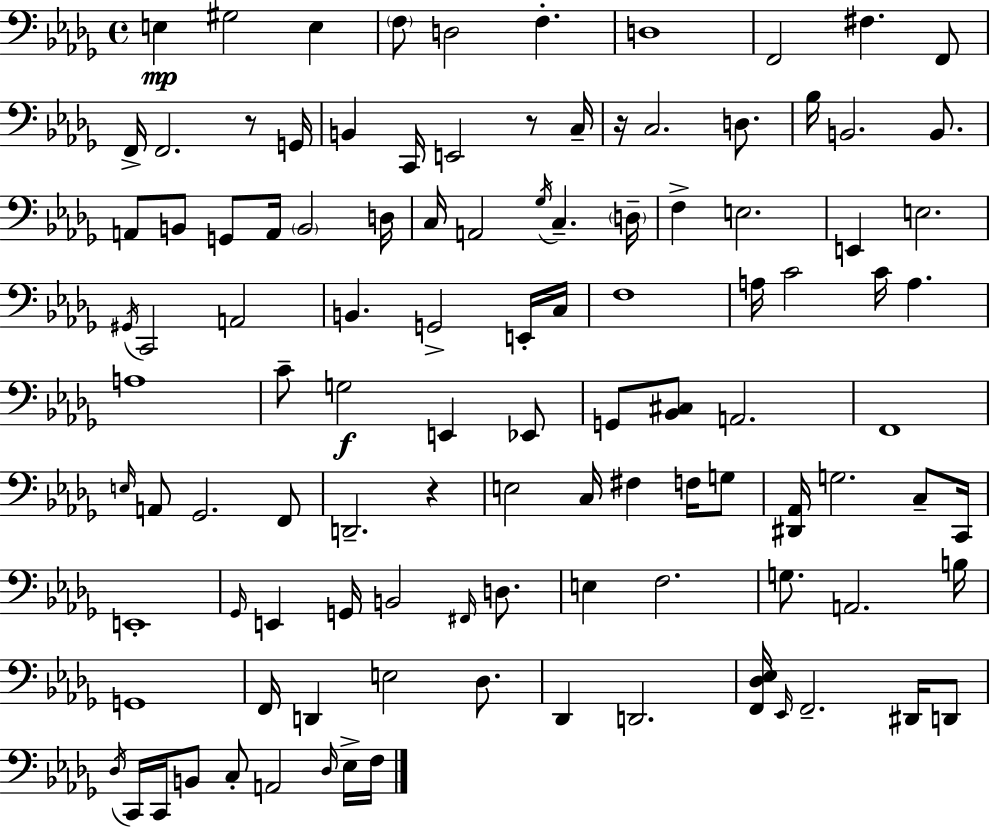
E3/q G#3/h E3/q F3/e D3/h F3/q. D3/w F2/h F#3/q. F2/e F2/s F2/h. R/e G2/s B2/q C2/s E2/h R/e C3/s R/s C3/h. D3/e. Bb3/s B2/h. B2/e. A2/e B2/e G2/e A2/s B2/h D3/s C3/s A2/h {Gb3/s} C3/q. D3/s F3/q E3/h. E2/q E3/h. {G#2/s} C2/h A2/h B2/q. G2/h E2/s C3/s F3/w A3/s C4/h C4/s A3/q. A3/w C4/e G3/h E2/q Eb2/e G2/e [Bb2,C#3]/e A2/h. F2/w {E3/s} A2/e Gb2/h. F2/e D2/h. R/q E3/h C3/s F#3/q F3/s G3/e [D#2,Ab2]/s G3/h. C3/e C2/s E2/w {Gb2/s} E2/q G2/s B2/h {F#2/s} D3/e. E3/q F3/h. G3/e. A2/h. B3/s G2/w F2/s D2/q E3/h Db3/e. Db2/q D2/h. [F2,Db3,Eb3]/s {Eb2/s} F2/h. D#2/s D2/e {Db3/s} C2/s C2/s B2/e C3/e A2/h {Db3/s} Eb3/s F3/s